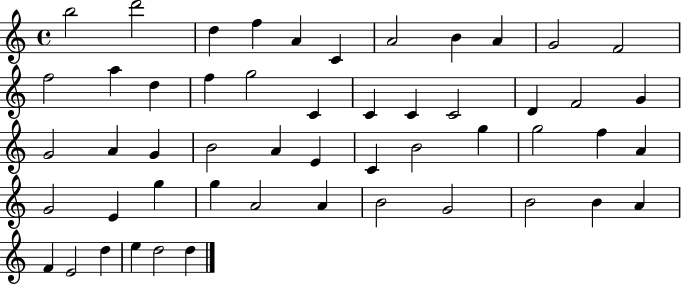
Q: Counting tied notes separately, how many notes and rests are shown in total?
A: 52